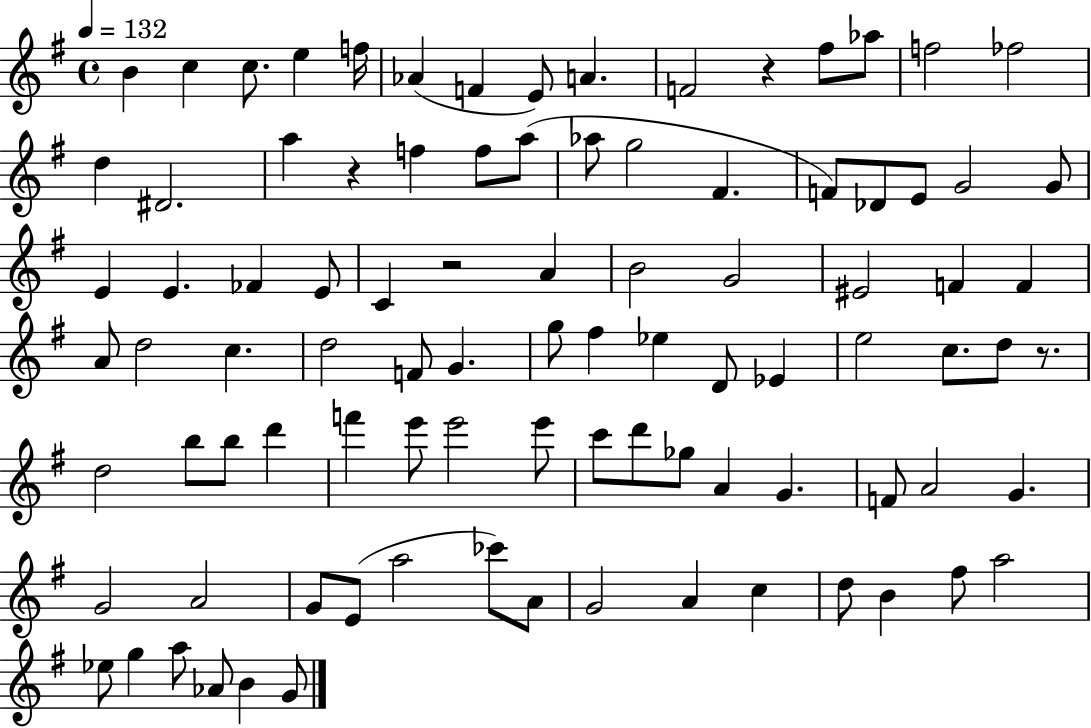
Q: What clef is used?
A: treble